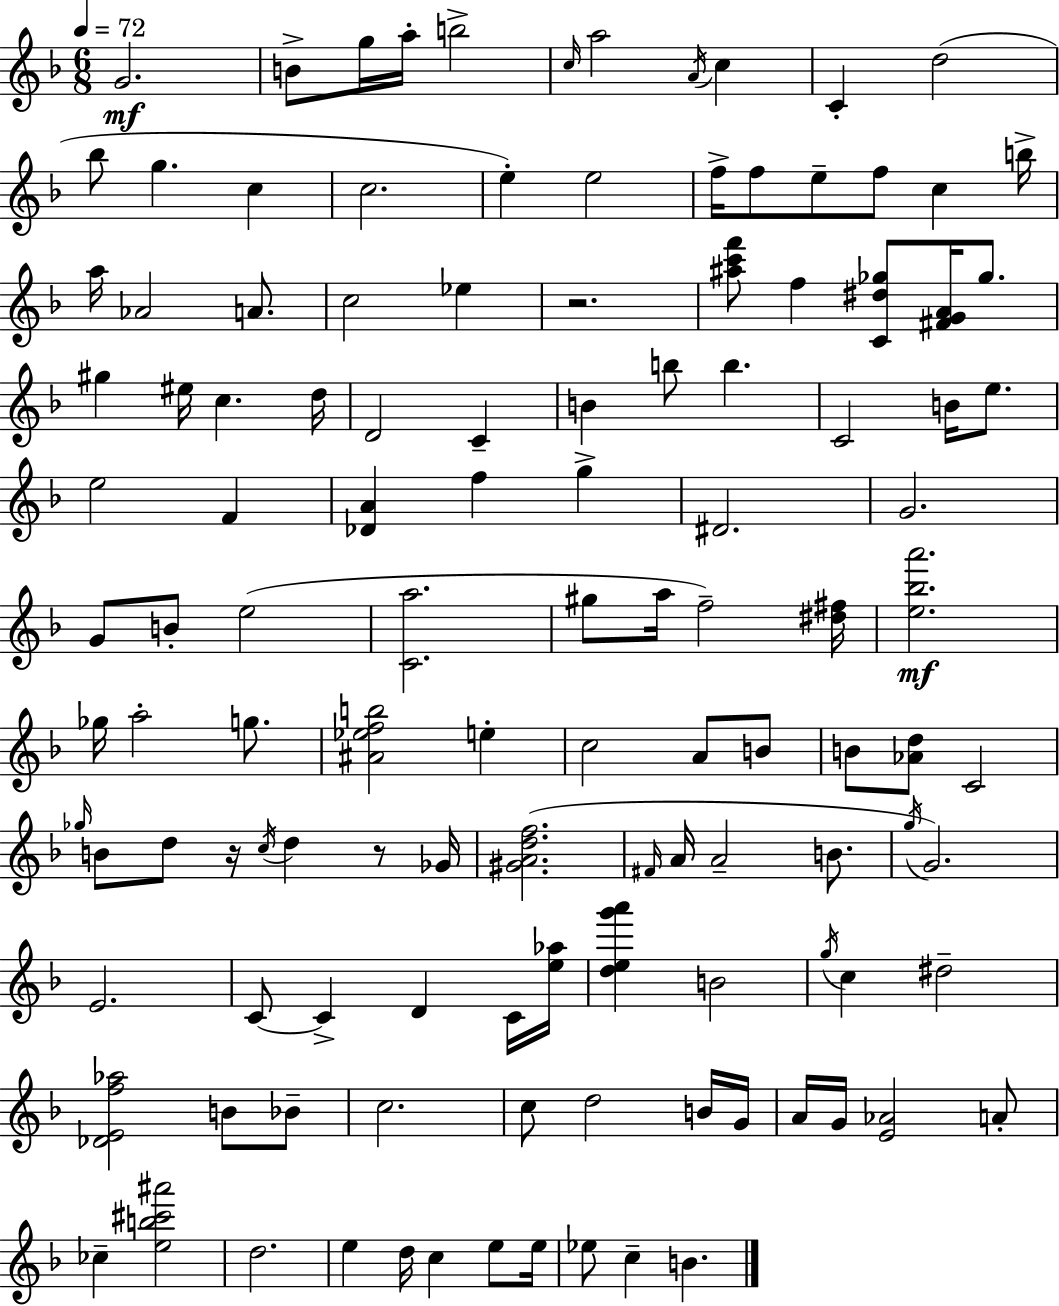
{
  \clef treble
  \numericTimeSignature
  \time 6/8
  \key d \minor
  \tempo 4 = 72
  g'2.\mf | b'8-> g''16 a''16-. b''2-> | \grace { c''16 } a''2 \acciaccatura { a'16 } c''4 | c'4-. d''2( | \break bes''8 g''4. c''4 | c''2. | e''4-.) e''2 | f''16-> f''8 e''8-- f''8 c''4 b''16-> | \break a''16 aes'2 a'8. | c''2 ees''4 | r2. | <ais'' c''' f'''>8 f''4 <c' dis'' ges''>8 <fis' g' a'>16 ges''8. | \break gis''4 eis''16 c''4. d''16 | d'2 c'4-- | b'4 b''8 b''4. | c'2 b'16 e''8. | \break e''2 f'4 | <des' a'>4 f''4 g''4-> | dis'2. | g'2. | \break g'8 b'8-. e''2( | <c' a''>2. | gis''8 a''16 f''2--) <dis'' fis''>16 | <e'' bes'' a'''>2.\mf | \break ges''16 a''2-. g''8. | <ais' ees'' f'' b''>2 e''4-. | c''2 a'8 b'8 | b'8 <aes' d''>8 c'2 | \break \grace { ges''16 } b'8 d''8 r16 \acciaccatura { c''16 } d''4 r8 ges'16 | <gis' a' d'' f''>2.( | \grace { fis'16 } a'16 a'2-- b'8. | \acciaccatura { g''16 }) g'2. | \break e'2. | c'8~ c'4-> d'4 c'16 <e'' aes''>16 | <d'' e'' g''' a'''>4 b'2 | \acciaccatura { g''16 } c''4 dis''2-- | \break <des' e' f'' aes''>2 b'8 bes'8-- | c''2. | c''8 d''2 b'16 g'16 | a'16 g'16 <e' aes'>2 a'8-. | \break ces''4-- <e'' b'' cis''' ais'''>2 | d''2. | e''4 d''16 c''4 e''8 e''16 | ees''8 c''4-- b'4. | \break \bar "|."
}